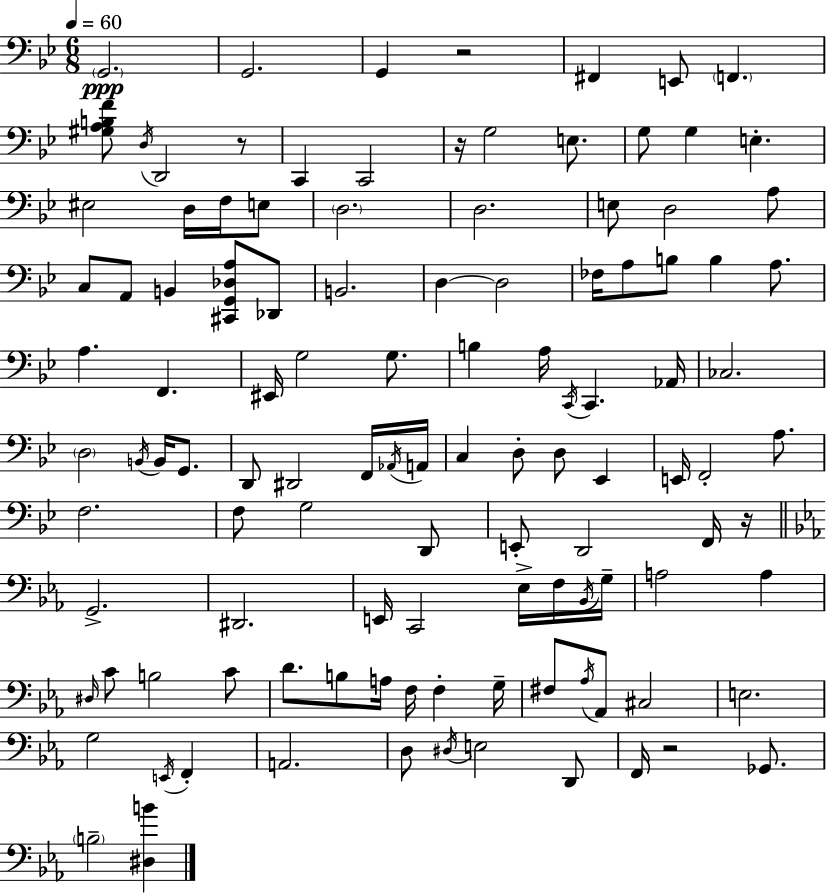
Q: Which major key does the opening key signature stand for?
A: Bb major